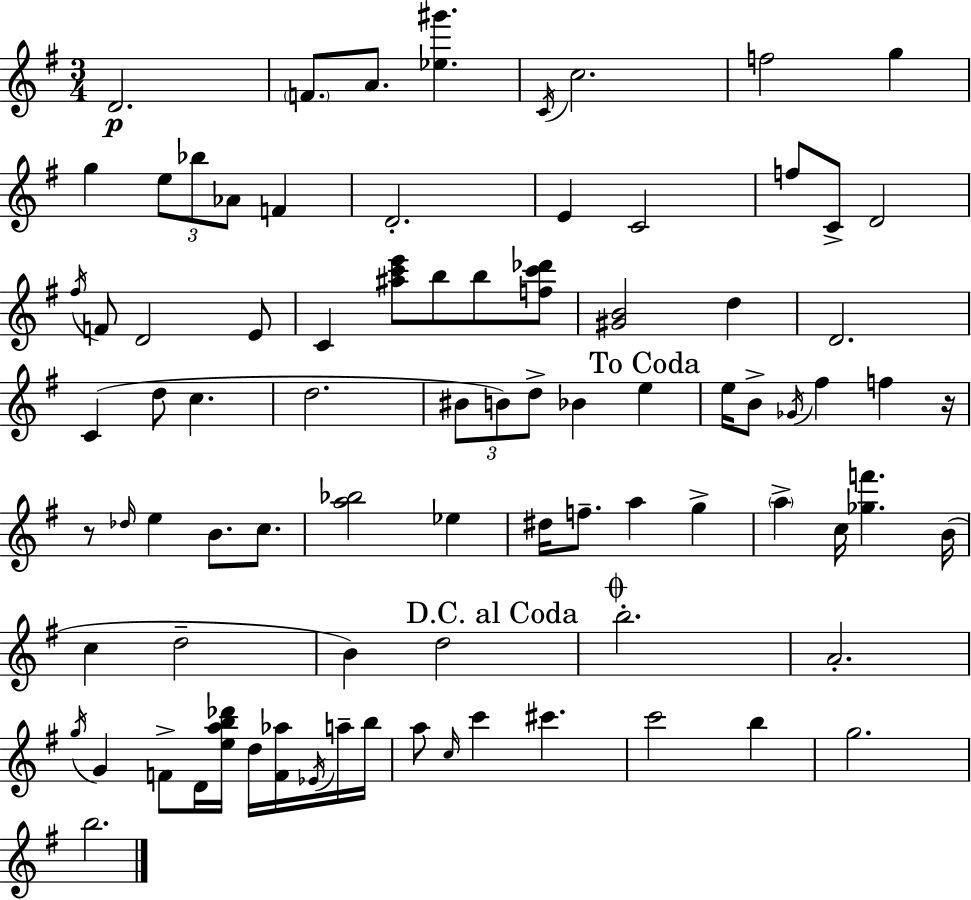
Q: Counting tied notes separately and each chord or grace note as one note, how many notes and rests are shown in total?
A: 85